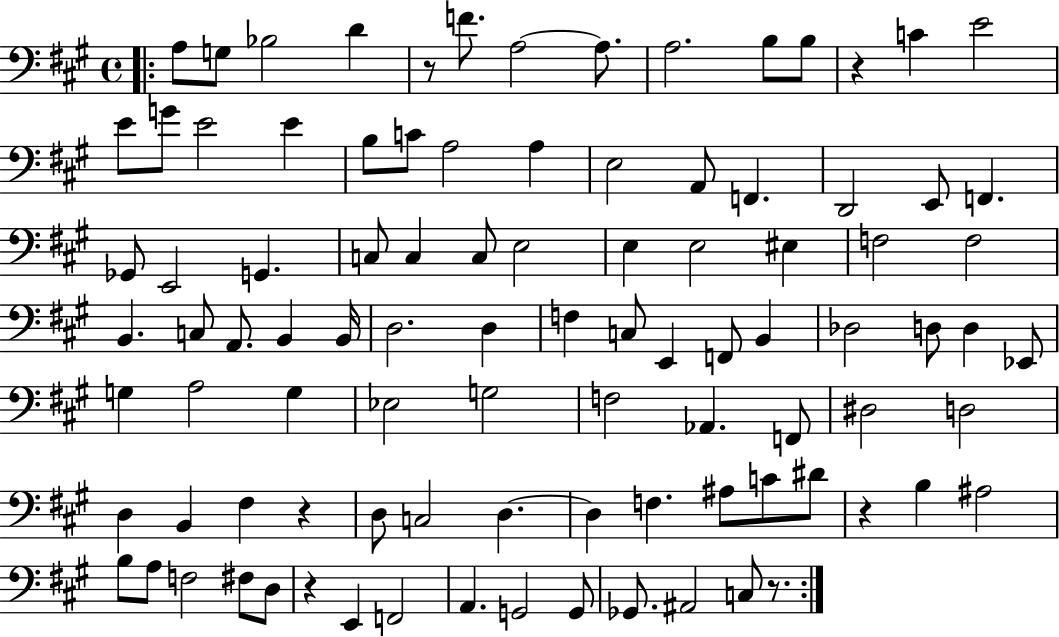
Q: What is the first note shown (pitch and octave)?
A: A3